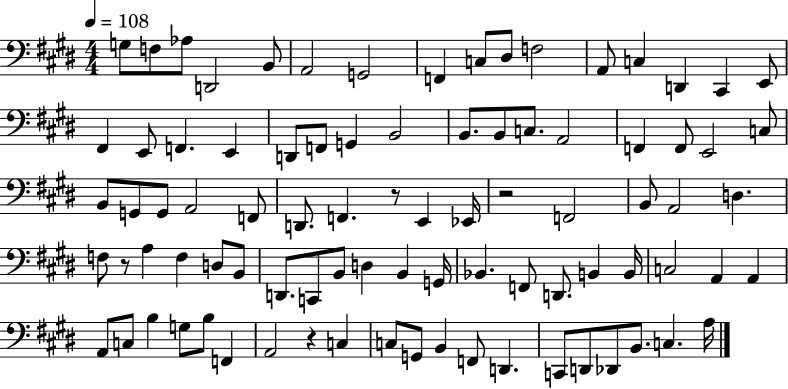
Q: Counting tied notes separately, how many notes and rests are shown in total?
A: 87